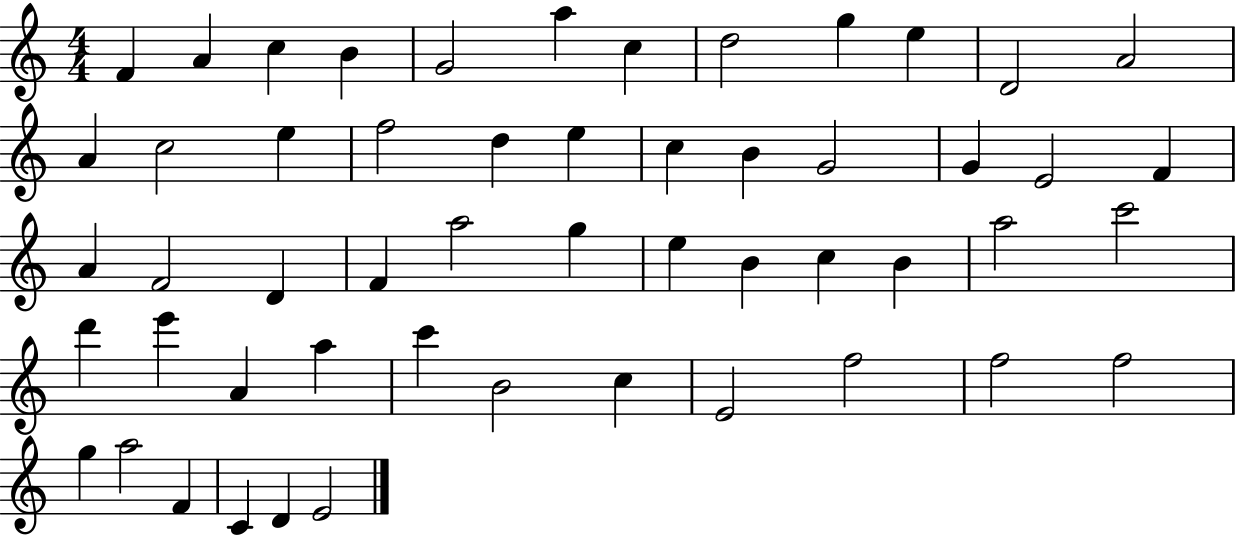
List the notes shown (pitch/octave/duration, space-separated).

F4/q A4/q C5/q B4/q G4/h A5/q C5/q D5/h G5/q E5/q D4/h A4/h A4/q C5/h E5/q F5/h D5/q E5/q C5/q B4/q G4/h G4/q E4/h F4/q A4/q F4/h D4/q F4/q A5/h G5/q E5/q B4/q C5/q B4/q A5/h C6/h D6/q E6/q A4/q A5/q C6/q B4/h C5/q E4/h F5/h F5/h F5/h G5/q A5/h F4/q C4/q D4/q E4/h